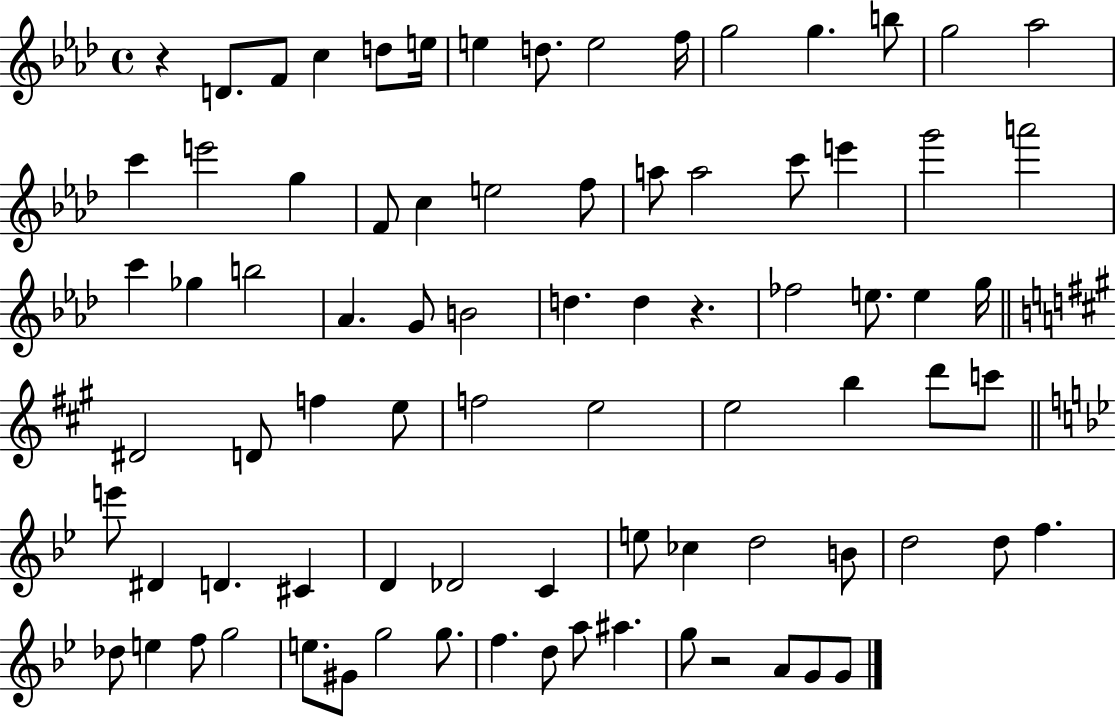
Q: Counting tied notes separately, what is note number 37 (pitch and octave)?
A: E5